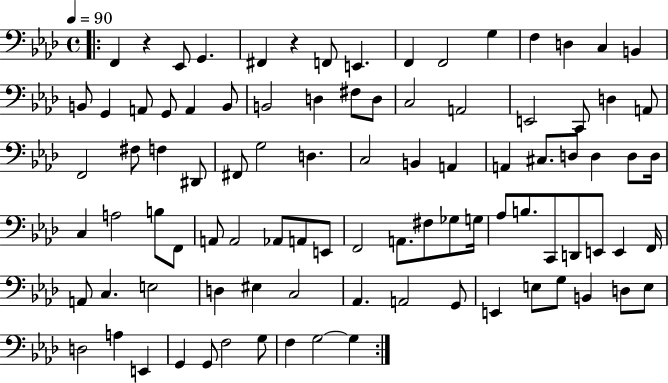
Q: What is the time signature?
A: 4/4